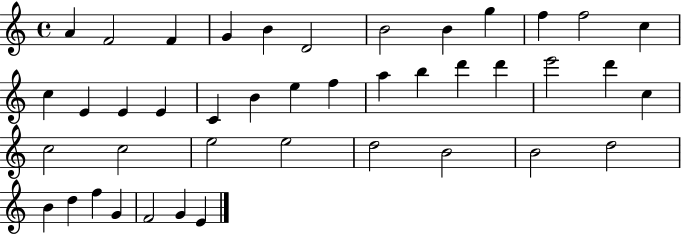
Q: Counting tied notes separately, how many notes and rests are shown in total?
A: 42